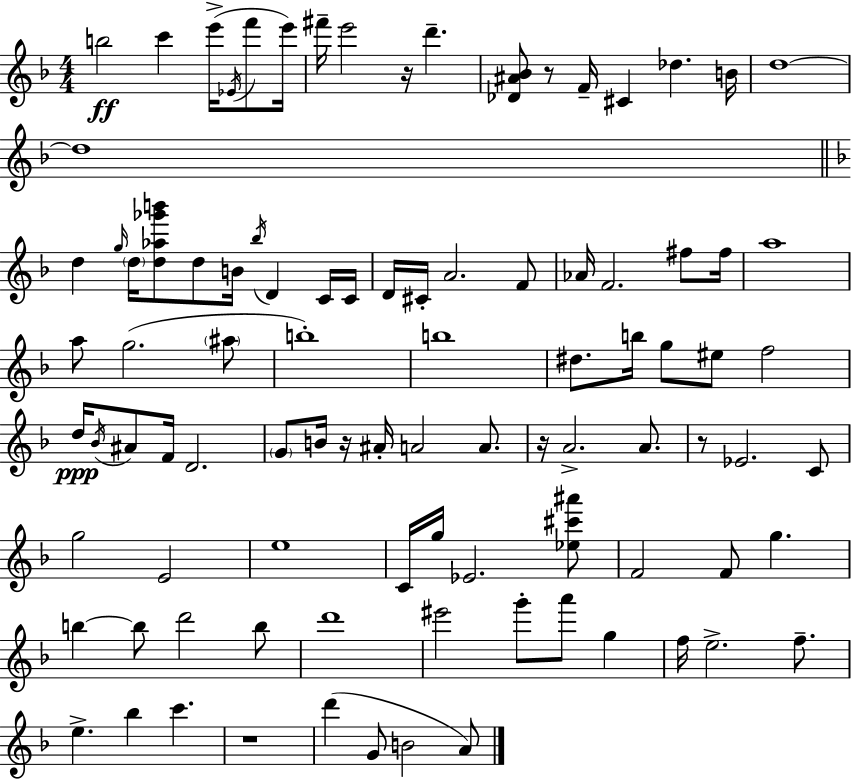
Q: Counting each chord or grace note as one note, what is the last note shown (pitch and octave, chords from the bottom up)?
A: A4